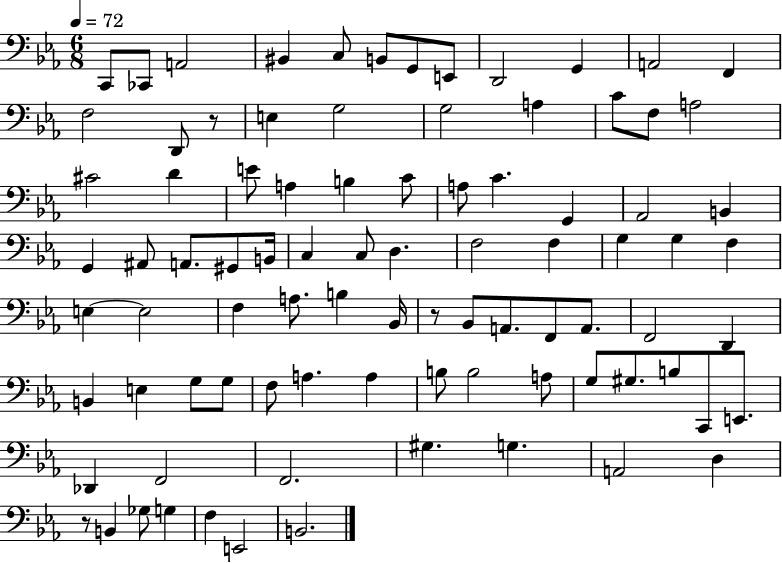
{
  \clef bass
  \numericTimeSignature
  \time 6/8
  \key ees \major
  \tempo 4 = 72
  c,8 ces,8 a,2 | bis,4 c8 b,8 g,8 e,8 | d,2 g,4 | a,2 f,4 | \break f2 d,8 r8 | e4 g2 | g2 a4 | c'8 f8 a2 | \break cis'2 d'4 | e'8 a4 b4 c'8 | a8 c'4. g,4 | aes,2 b,4 | \break g,4 ais,8 a,8. gis,8 b,16 | c4 c8 d4. | f2 f4 | g4 g4 f4 | \break e4~ e2 | f4 a8. b4 bes,16 | r8 bes,8 a,8. f,8 a,8. | f,2 d,4 | \break b,4 e4 g8 g8 | f8 a4. a4 | b8 b2 a8 | g8 gis8. b8 c,8 e,8. | \break des,4 f,2 | f,2. | gis4. g4. | a,2 d4 | \break r8 b,4 ges8 g4 | f4 e,2 | b,2. | \bar "|."
}